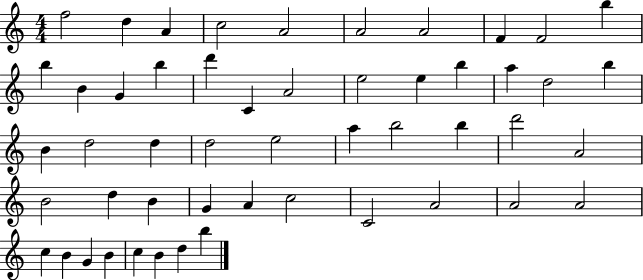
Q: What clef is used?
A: treble